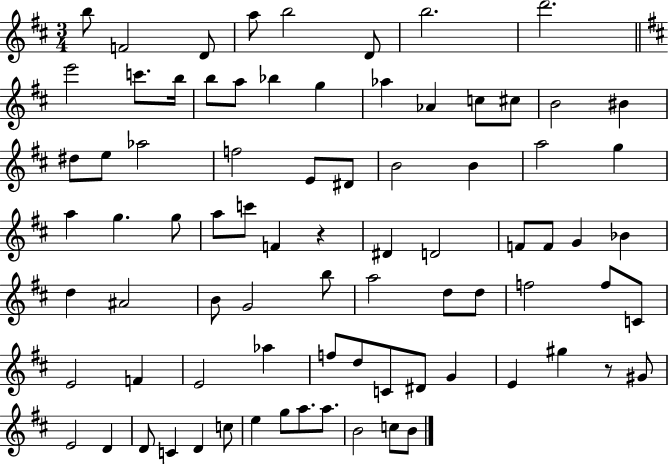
X:1
T:
M:3/4
L:1/8
K:D
b =F4 D | a b4 D | b6 | d'6 ||
K:D
e'4 =c'3/2 b/2 | b a _b2 g2 | _a2 _A2 =c ^c | B4 ^B2 |
^d e _a4 | =f4 E ^D | B4 B2 | a4 g2 |
a2 g3 g | a =c' =F2 z2 | ^D2 =D4 | =F =F G2 _B2 |
d2 ^A4 | B G4 b | a4 d d | =f4 =f =C |
E4 =F2 | E4 _a2 | =f d =C ^D G2 | E2 ^g2 z ^G |
E4 D2 | D =C2 D2 =c | e2 g a3/2 a3/2 | B4 =c B |]